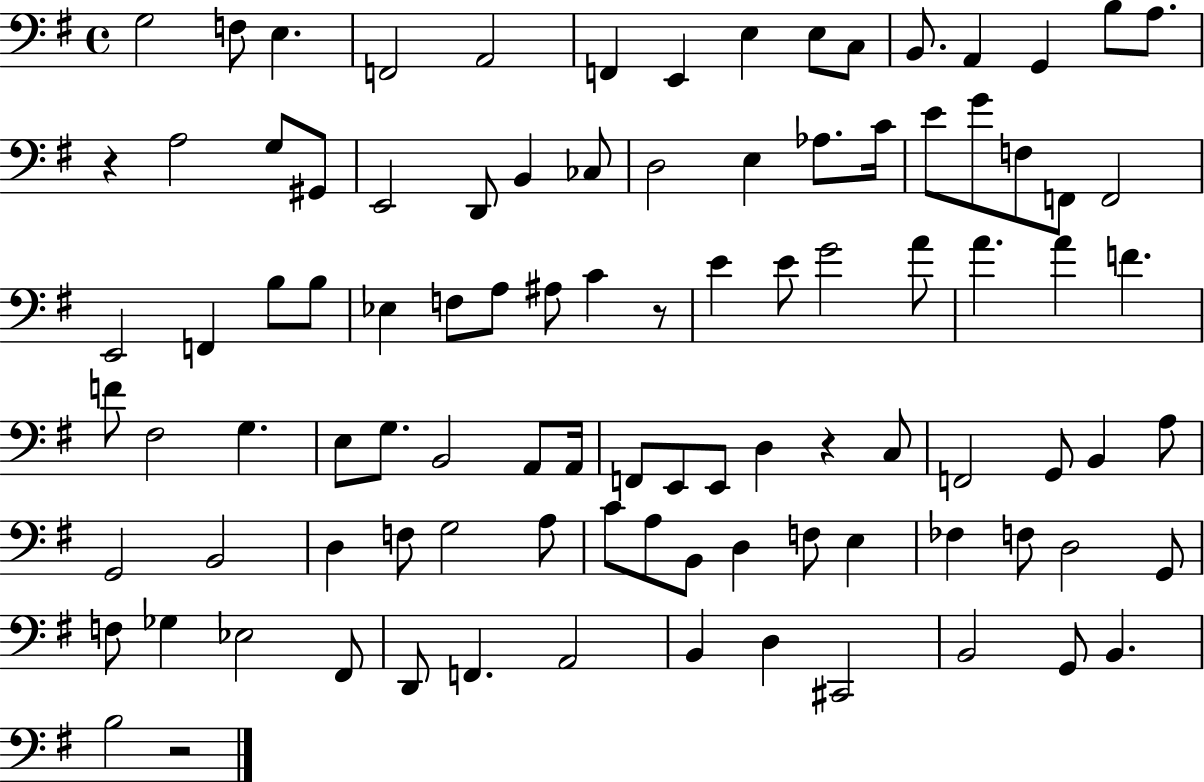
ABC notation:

X:1
T:
M:C
L:1/8
K:G clef=bass
G,4 =F, E,3 | =F,,4 A,,4 | =F,,2 E,,2 E,2 E, C, | B,,3/2 A,,2 G,,2 B, A,3/2 |
z2 A,4 G, ^G,, | E,,4 D,, B,,2 _C, | D,4 E,2 _A,3/2 C/2 | E G =F, =F,, =F,,4 |
E,,4 =F,,2 B, B, | _E,2 =F, A, ^A, C2 z | E2 E G4 A | A3 A2 =F3 |
=F ^F,4 G,3 | E, G,3/2 B,,4 A,, A,,/2 | =F,, E,, E,, D,2 z2 C, | =F,,4 G,, B,,2 A, |
G,,4 B,,4 | D,2 =F, G,4 A, | C A, B,, D,2 =F, E,2 | _F,2 =F, D,4 G,, |
=F, _G,2 _E,4 ^F,, | D,, =F,,3 A,,4 | B,,2 D,2 ^C,,4 | B,,4 G,, B,,3 |
B,4 z4 |]